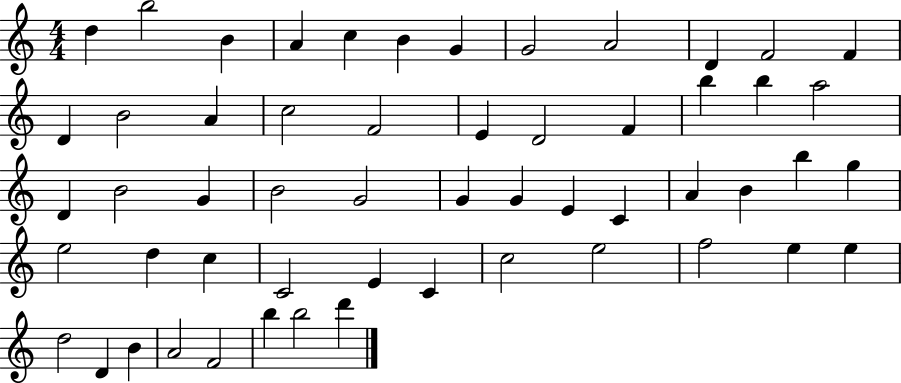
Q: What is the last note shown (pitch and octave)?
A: D6